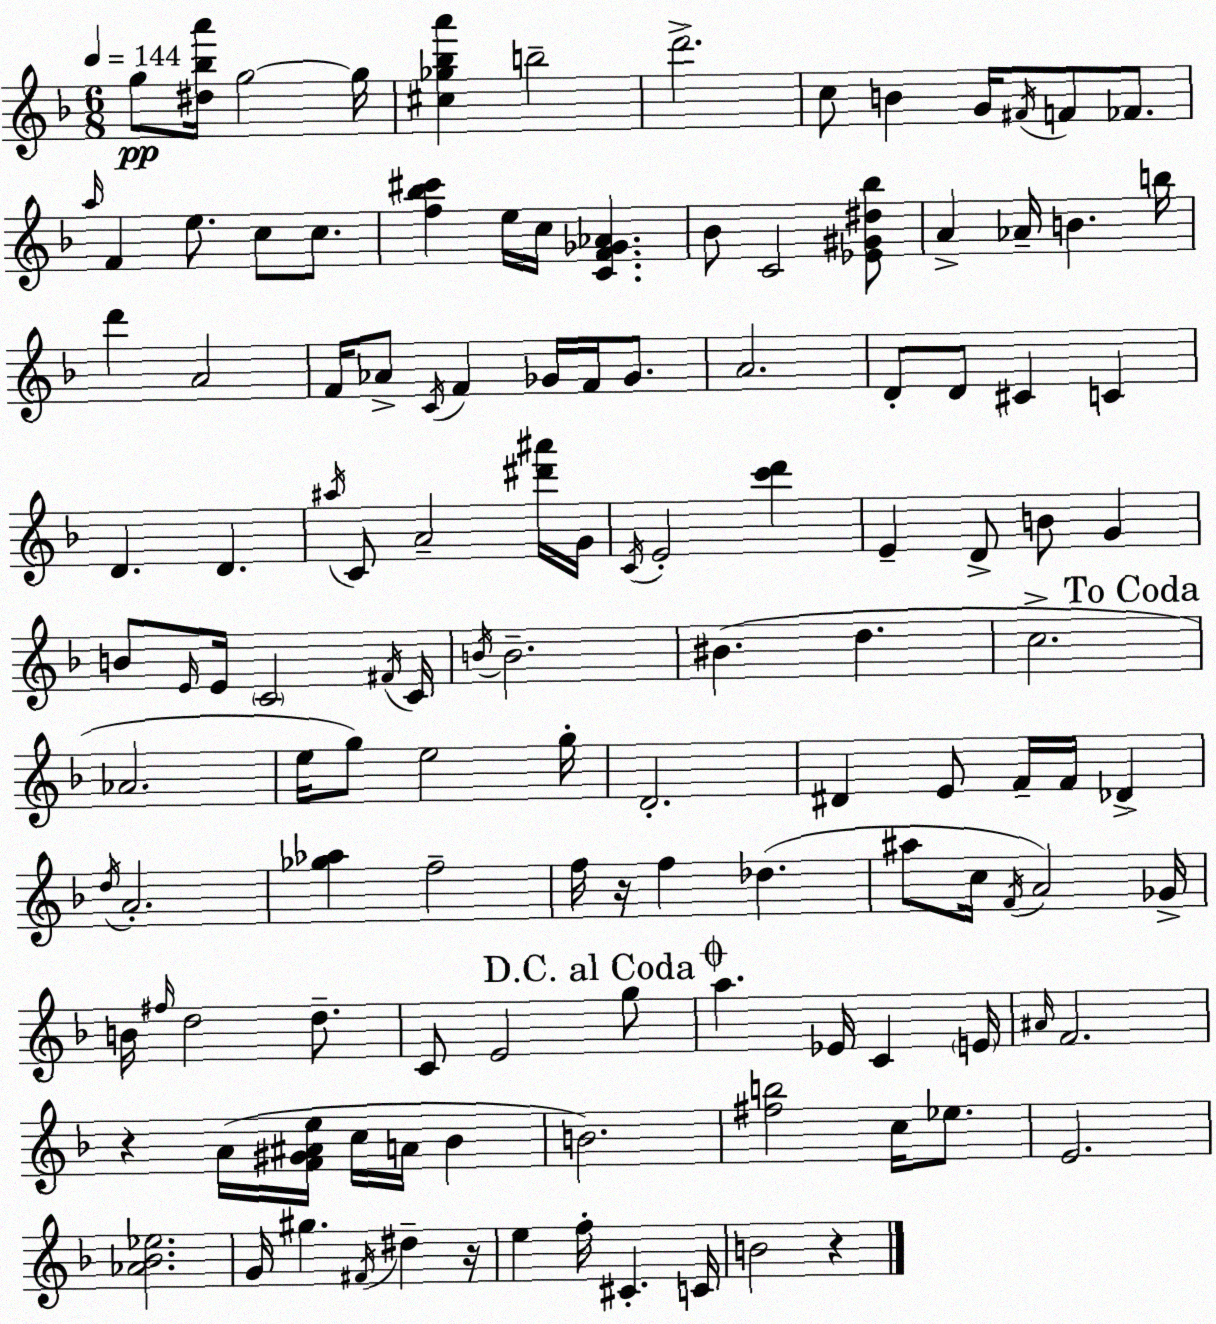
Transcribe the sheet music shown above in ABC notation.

X:1
T:
M:6/8
L:1/8
Q:1/4=144
K:F
!pp!g [^dba']/2 g4- g/2 | [^c_gba']2 !tenuto!=b4 | !accent!d'6 | c =B2 G/2 {/^F/2} =F _F3/2 |
{a/2} F2 e3/2 c c3/2 | [fb^c']2 e/2 =c/2 [=CF_G_A]3 | B C4 [_E^G^db] | !accent!A2 !tenuto!_A/2 =B3 =b/2 |
d'2 A4 | F/2 !accent!_A {/C/2} F2 _G/2 F/2 _G3/2 | A6 | .D D ^C2 =C2 |
D3 D3 | {/^a/2} C !tenuto!=A4 [^d'^a']/2 G/2 | {/C/2} .E4 [c'd']2 | !tenuto!E2 !accent!D =B G2 |
=B {E/2} E/2 C4 {/^F/2} C/2 | {/=B/2} !tenuto!=B6 | (^B3 d3 | !accent!c6 "^To Coda"|
_A6 | e/2 g) e4 .g/2 | .D6 | ^D2 E !tenuto!F/2 F/2 !accent!_D2 |
{/d/2} .A6 | [_g_a]2 !tenuto!f4 | f/2 z/2 f2 (_d3 | ^a c/2 {/F/2} =A4) !accent!_G/2 |
=B/2 {^f/2} d4 !tenuto!d3/2 | C E4 g "^D.C. al Coda"| !coda!a3 _E/2 C2 =E/2 | {^A/2} F6 |
z2 (A/2 [F^G^Ae]/2 c/2 =A/2 B2 | =B6) | [^f=b]4 c/2 _e3/2 | E6 |
[_AB_e]6 | G/2 ^g3 {/^F/2} !tenuto!^d2 z/2 | e2 .f/2 .^C3 =C/2 | =B4 z2 |]